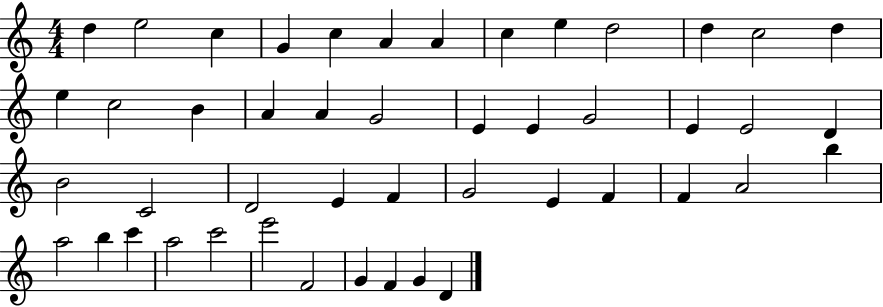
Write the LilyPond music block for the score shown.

{
  \clef treble
  \numericTimeSignature
  \time 4/4
  \key c \major
  d''4 e''2 c''4 | g'4 c''4 a'4 a'4 | c''4 e''4 d''2 | d''4 c''2 d''4 | \break e''4 c''2 b'4 | a'4 a'4 g'2 | e'4 e'4 g'2 | e'4 e'2 d'4 | \break b'2 c'2 | d'2 e'4 f'4 | g'2 e'4 f'4 | f'4 a'2 b''4 | \break a''2 b''4 c'''4 | a''2 c'''2 | e'''2 f'2 | g'4 f'4 g'4 d'4 | \break \bar "|."
}